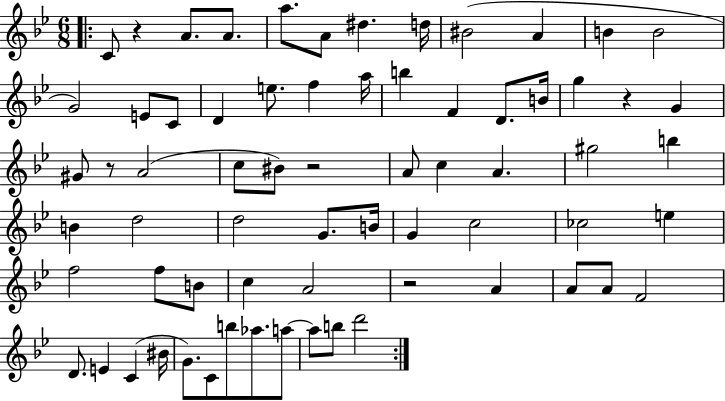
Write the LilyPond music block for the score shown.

{
  \clef treble
  \numericTimeSignature
  \time 6/8
  \key bes \major
  \repeat volta 2 { \bar ".|:" c'8 r4 a'8. a'8. | a''8. a'8 dis''4. d''16 | bis'2( a'4 | b'4 b'2 | \break g'2) e'8 c'8 | d'4 e''8. f''4 a''16 | b''4 f'4 d'8. b'16 | g''4 r4 g'4 | \break gis'8 r8 a'2( | c''8 bis'8) r2 | a'8 c''4 a'4. | gis''2 b''4 | \break b'4 d''2 | d''2 g'8. b'16 | g'4 c''2 | ces''2 e''4 | \break f''2 f''8 b'8 | c''4 a'2 | r2 a'4 | a'8 a'8 f'2 | \break d'8. e'4 c'4( bis'16 | g'8.) c'8 b''8 aes''8. a''8~ | a''8 b''8 d'''2 | }
}